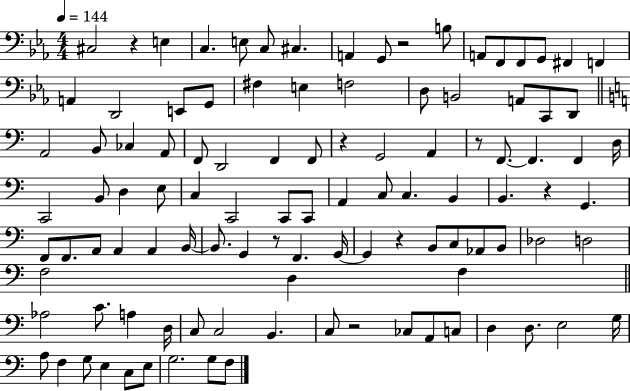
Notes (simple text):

C#3/h R/q E3/q C3/q. E3/e C3/e C#3/q. A2/q G2/e R/h B3/e A2/e F2/e F2/e G2/e F#2/q F2/q A2/q D2/h E2/e G2/e F#3/q E3/q F3/h D3/e B2/h A2/e C2/e D2/e A2/h B2/e Cb3/q A2/e F2/e D2/h F2/q F2/e R/q G2/h A2/q R/e F2/e. F2/q. F2/q D3/s C2/h B2/e D3/q E3/e C3/q C2/h C2/e C2/e A2/q C3/e C3/q. B2/q B2/q. R/q G2/q. F2/e F2/e. A2/e A2/q A2/q B2/s B2/e. G2/q R/e F2/q. G2/s G2/q R/q B2/e C3/e Ab2/e B2/e Db3/h D3/h F3/h D3/q F3/q Ab3/h C4/e. A3/q D3/s C3/e C3/h B2/q. C3/e R/h Cb3/e A2/e C3/e D3/q D3/e. E3/h G3/s A3/e F3/q G3/e E3/q C3/e E3/e G3/h. G3/e F3/e